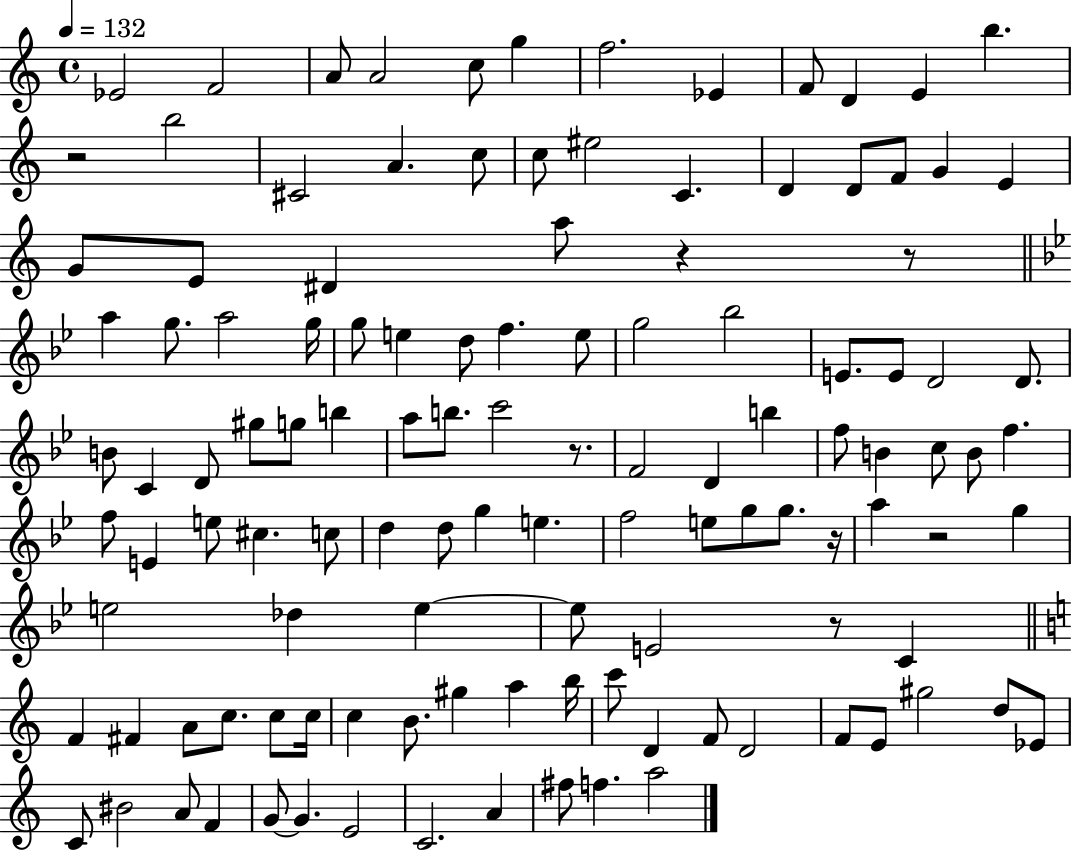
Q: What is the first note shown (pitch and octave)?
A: Eb4